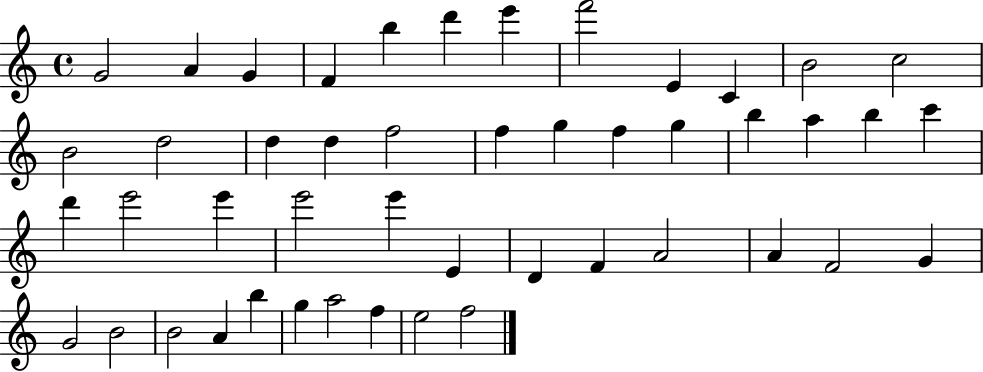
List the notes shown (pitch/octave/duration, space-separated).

G4/h A4/q G4/q F4/q B5/q D6/q E6/q F6/h E4/q C4/q B4/h C5/h B4/h D5/h D5/q D5/q F5/h F5/q G5/q F5/q G5/q B5/q A5/q B5/q C6/q D6/q E6/h E6/q E6/h E6/q E4/q D4/q F4/q A4/h A4/q F4/h G4/q G4/h B4/h B4/h A4/q B5/q G5/q A5/h F5/q E5/h F5/h